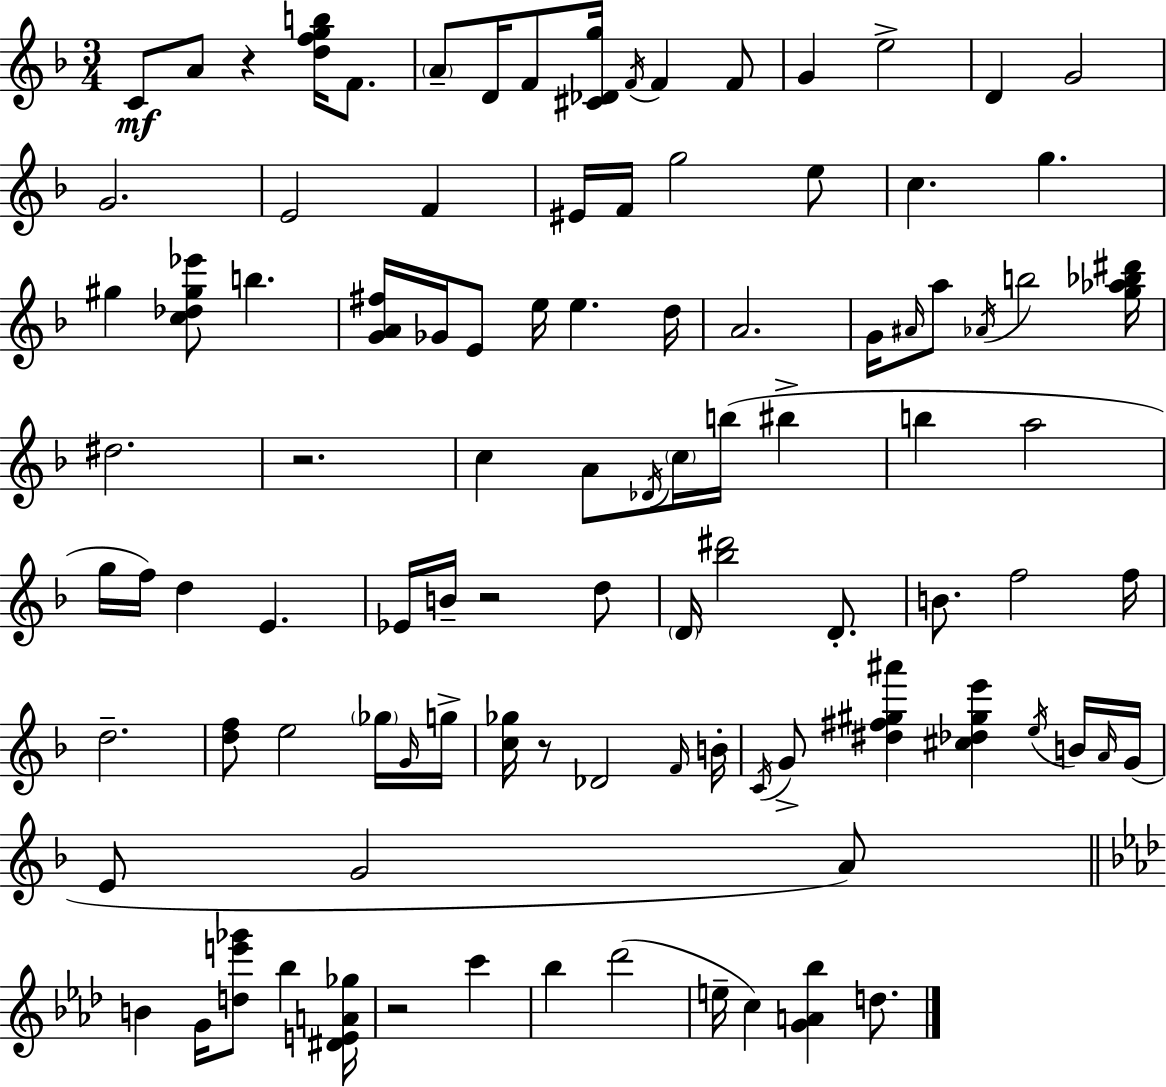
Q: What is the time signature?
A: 3/4